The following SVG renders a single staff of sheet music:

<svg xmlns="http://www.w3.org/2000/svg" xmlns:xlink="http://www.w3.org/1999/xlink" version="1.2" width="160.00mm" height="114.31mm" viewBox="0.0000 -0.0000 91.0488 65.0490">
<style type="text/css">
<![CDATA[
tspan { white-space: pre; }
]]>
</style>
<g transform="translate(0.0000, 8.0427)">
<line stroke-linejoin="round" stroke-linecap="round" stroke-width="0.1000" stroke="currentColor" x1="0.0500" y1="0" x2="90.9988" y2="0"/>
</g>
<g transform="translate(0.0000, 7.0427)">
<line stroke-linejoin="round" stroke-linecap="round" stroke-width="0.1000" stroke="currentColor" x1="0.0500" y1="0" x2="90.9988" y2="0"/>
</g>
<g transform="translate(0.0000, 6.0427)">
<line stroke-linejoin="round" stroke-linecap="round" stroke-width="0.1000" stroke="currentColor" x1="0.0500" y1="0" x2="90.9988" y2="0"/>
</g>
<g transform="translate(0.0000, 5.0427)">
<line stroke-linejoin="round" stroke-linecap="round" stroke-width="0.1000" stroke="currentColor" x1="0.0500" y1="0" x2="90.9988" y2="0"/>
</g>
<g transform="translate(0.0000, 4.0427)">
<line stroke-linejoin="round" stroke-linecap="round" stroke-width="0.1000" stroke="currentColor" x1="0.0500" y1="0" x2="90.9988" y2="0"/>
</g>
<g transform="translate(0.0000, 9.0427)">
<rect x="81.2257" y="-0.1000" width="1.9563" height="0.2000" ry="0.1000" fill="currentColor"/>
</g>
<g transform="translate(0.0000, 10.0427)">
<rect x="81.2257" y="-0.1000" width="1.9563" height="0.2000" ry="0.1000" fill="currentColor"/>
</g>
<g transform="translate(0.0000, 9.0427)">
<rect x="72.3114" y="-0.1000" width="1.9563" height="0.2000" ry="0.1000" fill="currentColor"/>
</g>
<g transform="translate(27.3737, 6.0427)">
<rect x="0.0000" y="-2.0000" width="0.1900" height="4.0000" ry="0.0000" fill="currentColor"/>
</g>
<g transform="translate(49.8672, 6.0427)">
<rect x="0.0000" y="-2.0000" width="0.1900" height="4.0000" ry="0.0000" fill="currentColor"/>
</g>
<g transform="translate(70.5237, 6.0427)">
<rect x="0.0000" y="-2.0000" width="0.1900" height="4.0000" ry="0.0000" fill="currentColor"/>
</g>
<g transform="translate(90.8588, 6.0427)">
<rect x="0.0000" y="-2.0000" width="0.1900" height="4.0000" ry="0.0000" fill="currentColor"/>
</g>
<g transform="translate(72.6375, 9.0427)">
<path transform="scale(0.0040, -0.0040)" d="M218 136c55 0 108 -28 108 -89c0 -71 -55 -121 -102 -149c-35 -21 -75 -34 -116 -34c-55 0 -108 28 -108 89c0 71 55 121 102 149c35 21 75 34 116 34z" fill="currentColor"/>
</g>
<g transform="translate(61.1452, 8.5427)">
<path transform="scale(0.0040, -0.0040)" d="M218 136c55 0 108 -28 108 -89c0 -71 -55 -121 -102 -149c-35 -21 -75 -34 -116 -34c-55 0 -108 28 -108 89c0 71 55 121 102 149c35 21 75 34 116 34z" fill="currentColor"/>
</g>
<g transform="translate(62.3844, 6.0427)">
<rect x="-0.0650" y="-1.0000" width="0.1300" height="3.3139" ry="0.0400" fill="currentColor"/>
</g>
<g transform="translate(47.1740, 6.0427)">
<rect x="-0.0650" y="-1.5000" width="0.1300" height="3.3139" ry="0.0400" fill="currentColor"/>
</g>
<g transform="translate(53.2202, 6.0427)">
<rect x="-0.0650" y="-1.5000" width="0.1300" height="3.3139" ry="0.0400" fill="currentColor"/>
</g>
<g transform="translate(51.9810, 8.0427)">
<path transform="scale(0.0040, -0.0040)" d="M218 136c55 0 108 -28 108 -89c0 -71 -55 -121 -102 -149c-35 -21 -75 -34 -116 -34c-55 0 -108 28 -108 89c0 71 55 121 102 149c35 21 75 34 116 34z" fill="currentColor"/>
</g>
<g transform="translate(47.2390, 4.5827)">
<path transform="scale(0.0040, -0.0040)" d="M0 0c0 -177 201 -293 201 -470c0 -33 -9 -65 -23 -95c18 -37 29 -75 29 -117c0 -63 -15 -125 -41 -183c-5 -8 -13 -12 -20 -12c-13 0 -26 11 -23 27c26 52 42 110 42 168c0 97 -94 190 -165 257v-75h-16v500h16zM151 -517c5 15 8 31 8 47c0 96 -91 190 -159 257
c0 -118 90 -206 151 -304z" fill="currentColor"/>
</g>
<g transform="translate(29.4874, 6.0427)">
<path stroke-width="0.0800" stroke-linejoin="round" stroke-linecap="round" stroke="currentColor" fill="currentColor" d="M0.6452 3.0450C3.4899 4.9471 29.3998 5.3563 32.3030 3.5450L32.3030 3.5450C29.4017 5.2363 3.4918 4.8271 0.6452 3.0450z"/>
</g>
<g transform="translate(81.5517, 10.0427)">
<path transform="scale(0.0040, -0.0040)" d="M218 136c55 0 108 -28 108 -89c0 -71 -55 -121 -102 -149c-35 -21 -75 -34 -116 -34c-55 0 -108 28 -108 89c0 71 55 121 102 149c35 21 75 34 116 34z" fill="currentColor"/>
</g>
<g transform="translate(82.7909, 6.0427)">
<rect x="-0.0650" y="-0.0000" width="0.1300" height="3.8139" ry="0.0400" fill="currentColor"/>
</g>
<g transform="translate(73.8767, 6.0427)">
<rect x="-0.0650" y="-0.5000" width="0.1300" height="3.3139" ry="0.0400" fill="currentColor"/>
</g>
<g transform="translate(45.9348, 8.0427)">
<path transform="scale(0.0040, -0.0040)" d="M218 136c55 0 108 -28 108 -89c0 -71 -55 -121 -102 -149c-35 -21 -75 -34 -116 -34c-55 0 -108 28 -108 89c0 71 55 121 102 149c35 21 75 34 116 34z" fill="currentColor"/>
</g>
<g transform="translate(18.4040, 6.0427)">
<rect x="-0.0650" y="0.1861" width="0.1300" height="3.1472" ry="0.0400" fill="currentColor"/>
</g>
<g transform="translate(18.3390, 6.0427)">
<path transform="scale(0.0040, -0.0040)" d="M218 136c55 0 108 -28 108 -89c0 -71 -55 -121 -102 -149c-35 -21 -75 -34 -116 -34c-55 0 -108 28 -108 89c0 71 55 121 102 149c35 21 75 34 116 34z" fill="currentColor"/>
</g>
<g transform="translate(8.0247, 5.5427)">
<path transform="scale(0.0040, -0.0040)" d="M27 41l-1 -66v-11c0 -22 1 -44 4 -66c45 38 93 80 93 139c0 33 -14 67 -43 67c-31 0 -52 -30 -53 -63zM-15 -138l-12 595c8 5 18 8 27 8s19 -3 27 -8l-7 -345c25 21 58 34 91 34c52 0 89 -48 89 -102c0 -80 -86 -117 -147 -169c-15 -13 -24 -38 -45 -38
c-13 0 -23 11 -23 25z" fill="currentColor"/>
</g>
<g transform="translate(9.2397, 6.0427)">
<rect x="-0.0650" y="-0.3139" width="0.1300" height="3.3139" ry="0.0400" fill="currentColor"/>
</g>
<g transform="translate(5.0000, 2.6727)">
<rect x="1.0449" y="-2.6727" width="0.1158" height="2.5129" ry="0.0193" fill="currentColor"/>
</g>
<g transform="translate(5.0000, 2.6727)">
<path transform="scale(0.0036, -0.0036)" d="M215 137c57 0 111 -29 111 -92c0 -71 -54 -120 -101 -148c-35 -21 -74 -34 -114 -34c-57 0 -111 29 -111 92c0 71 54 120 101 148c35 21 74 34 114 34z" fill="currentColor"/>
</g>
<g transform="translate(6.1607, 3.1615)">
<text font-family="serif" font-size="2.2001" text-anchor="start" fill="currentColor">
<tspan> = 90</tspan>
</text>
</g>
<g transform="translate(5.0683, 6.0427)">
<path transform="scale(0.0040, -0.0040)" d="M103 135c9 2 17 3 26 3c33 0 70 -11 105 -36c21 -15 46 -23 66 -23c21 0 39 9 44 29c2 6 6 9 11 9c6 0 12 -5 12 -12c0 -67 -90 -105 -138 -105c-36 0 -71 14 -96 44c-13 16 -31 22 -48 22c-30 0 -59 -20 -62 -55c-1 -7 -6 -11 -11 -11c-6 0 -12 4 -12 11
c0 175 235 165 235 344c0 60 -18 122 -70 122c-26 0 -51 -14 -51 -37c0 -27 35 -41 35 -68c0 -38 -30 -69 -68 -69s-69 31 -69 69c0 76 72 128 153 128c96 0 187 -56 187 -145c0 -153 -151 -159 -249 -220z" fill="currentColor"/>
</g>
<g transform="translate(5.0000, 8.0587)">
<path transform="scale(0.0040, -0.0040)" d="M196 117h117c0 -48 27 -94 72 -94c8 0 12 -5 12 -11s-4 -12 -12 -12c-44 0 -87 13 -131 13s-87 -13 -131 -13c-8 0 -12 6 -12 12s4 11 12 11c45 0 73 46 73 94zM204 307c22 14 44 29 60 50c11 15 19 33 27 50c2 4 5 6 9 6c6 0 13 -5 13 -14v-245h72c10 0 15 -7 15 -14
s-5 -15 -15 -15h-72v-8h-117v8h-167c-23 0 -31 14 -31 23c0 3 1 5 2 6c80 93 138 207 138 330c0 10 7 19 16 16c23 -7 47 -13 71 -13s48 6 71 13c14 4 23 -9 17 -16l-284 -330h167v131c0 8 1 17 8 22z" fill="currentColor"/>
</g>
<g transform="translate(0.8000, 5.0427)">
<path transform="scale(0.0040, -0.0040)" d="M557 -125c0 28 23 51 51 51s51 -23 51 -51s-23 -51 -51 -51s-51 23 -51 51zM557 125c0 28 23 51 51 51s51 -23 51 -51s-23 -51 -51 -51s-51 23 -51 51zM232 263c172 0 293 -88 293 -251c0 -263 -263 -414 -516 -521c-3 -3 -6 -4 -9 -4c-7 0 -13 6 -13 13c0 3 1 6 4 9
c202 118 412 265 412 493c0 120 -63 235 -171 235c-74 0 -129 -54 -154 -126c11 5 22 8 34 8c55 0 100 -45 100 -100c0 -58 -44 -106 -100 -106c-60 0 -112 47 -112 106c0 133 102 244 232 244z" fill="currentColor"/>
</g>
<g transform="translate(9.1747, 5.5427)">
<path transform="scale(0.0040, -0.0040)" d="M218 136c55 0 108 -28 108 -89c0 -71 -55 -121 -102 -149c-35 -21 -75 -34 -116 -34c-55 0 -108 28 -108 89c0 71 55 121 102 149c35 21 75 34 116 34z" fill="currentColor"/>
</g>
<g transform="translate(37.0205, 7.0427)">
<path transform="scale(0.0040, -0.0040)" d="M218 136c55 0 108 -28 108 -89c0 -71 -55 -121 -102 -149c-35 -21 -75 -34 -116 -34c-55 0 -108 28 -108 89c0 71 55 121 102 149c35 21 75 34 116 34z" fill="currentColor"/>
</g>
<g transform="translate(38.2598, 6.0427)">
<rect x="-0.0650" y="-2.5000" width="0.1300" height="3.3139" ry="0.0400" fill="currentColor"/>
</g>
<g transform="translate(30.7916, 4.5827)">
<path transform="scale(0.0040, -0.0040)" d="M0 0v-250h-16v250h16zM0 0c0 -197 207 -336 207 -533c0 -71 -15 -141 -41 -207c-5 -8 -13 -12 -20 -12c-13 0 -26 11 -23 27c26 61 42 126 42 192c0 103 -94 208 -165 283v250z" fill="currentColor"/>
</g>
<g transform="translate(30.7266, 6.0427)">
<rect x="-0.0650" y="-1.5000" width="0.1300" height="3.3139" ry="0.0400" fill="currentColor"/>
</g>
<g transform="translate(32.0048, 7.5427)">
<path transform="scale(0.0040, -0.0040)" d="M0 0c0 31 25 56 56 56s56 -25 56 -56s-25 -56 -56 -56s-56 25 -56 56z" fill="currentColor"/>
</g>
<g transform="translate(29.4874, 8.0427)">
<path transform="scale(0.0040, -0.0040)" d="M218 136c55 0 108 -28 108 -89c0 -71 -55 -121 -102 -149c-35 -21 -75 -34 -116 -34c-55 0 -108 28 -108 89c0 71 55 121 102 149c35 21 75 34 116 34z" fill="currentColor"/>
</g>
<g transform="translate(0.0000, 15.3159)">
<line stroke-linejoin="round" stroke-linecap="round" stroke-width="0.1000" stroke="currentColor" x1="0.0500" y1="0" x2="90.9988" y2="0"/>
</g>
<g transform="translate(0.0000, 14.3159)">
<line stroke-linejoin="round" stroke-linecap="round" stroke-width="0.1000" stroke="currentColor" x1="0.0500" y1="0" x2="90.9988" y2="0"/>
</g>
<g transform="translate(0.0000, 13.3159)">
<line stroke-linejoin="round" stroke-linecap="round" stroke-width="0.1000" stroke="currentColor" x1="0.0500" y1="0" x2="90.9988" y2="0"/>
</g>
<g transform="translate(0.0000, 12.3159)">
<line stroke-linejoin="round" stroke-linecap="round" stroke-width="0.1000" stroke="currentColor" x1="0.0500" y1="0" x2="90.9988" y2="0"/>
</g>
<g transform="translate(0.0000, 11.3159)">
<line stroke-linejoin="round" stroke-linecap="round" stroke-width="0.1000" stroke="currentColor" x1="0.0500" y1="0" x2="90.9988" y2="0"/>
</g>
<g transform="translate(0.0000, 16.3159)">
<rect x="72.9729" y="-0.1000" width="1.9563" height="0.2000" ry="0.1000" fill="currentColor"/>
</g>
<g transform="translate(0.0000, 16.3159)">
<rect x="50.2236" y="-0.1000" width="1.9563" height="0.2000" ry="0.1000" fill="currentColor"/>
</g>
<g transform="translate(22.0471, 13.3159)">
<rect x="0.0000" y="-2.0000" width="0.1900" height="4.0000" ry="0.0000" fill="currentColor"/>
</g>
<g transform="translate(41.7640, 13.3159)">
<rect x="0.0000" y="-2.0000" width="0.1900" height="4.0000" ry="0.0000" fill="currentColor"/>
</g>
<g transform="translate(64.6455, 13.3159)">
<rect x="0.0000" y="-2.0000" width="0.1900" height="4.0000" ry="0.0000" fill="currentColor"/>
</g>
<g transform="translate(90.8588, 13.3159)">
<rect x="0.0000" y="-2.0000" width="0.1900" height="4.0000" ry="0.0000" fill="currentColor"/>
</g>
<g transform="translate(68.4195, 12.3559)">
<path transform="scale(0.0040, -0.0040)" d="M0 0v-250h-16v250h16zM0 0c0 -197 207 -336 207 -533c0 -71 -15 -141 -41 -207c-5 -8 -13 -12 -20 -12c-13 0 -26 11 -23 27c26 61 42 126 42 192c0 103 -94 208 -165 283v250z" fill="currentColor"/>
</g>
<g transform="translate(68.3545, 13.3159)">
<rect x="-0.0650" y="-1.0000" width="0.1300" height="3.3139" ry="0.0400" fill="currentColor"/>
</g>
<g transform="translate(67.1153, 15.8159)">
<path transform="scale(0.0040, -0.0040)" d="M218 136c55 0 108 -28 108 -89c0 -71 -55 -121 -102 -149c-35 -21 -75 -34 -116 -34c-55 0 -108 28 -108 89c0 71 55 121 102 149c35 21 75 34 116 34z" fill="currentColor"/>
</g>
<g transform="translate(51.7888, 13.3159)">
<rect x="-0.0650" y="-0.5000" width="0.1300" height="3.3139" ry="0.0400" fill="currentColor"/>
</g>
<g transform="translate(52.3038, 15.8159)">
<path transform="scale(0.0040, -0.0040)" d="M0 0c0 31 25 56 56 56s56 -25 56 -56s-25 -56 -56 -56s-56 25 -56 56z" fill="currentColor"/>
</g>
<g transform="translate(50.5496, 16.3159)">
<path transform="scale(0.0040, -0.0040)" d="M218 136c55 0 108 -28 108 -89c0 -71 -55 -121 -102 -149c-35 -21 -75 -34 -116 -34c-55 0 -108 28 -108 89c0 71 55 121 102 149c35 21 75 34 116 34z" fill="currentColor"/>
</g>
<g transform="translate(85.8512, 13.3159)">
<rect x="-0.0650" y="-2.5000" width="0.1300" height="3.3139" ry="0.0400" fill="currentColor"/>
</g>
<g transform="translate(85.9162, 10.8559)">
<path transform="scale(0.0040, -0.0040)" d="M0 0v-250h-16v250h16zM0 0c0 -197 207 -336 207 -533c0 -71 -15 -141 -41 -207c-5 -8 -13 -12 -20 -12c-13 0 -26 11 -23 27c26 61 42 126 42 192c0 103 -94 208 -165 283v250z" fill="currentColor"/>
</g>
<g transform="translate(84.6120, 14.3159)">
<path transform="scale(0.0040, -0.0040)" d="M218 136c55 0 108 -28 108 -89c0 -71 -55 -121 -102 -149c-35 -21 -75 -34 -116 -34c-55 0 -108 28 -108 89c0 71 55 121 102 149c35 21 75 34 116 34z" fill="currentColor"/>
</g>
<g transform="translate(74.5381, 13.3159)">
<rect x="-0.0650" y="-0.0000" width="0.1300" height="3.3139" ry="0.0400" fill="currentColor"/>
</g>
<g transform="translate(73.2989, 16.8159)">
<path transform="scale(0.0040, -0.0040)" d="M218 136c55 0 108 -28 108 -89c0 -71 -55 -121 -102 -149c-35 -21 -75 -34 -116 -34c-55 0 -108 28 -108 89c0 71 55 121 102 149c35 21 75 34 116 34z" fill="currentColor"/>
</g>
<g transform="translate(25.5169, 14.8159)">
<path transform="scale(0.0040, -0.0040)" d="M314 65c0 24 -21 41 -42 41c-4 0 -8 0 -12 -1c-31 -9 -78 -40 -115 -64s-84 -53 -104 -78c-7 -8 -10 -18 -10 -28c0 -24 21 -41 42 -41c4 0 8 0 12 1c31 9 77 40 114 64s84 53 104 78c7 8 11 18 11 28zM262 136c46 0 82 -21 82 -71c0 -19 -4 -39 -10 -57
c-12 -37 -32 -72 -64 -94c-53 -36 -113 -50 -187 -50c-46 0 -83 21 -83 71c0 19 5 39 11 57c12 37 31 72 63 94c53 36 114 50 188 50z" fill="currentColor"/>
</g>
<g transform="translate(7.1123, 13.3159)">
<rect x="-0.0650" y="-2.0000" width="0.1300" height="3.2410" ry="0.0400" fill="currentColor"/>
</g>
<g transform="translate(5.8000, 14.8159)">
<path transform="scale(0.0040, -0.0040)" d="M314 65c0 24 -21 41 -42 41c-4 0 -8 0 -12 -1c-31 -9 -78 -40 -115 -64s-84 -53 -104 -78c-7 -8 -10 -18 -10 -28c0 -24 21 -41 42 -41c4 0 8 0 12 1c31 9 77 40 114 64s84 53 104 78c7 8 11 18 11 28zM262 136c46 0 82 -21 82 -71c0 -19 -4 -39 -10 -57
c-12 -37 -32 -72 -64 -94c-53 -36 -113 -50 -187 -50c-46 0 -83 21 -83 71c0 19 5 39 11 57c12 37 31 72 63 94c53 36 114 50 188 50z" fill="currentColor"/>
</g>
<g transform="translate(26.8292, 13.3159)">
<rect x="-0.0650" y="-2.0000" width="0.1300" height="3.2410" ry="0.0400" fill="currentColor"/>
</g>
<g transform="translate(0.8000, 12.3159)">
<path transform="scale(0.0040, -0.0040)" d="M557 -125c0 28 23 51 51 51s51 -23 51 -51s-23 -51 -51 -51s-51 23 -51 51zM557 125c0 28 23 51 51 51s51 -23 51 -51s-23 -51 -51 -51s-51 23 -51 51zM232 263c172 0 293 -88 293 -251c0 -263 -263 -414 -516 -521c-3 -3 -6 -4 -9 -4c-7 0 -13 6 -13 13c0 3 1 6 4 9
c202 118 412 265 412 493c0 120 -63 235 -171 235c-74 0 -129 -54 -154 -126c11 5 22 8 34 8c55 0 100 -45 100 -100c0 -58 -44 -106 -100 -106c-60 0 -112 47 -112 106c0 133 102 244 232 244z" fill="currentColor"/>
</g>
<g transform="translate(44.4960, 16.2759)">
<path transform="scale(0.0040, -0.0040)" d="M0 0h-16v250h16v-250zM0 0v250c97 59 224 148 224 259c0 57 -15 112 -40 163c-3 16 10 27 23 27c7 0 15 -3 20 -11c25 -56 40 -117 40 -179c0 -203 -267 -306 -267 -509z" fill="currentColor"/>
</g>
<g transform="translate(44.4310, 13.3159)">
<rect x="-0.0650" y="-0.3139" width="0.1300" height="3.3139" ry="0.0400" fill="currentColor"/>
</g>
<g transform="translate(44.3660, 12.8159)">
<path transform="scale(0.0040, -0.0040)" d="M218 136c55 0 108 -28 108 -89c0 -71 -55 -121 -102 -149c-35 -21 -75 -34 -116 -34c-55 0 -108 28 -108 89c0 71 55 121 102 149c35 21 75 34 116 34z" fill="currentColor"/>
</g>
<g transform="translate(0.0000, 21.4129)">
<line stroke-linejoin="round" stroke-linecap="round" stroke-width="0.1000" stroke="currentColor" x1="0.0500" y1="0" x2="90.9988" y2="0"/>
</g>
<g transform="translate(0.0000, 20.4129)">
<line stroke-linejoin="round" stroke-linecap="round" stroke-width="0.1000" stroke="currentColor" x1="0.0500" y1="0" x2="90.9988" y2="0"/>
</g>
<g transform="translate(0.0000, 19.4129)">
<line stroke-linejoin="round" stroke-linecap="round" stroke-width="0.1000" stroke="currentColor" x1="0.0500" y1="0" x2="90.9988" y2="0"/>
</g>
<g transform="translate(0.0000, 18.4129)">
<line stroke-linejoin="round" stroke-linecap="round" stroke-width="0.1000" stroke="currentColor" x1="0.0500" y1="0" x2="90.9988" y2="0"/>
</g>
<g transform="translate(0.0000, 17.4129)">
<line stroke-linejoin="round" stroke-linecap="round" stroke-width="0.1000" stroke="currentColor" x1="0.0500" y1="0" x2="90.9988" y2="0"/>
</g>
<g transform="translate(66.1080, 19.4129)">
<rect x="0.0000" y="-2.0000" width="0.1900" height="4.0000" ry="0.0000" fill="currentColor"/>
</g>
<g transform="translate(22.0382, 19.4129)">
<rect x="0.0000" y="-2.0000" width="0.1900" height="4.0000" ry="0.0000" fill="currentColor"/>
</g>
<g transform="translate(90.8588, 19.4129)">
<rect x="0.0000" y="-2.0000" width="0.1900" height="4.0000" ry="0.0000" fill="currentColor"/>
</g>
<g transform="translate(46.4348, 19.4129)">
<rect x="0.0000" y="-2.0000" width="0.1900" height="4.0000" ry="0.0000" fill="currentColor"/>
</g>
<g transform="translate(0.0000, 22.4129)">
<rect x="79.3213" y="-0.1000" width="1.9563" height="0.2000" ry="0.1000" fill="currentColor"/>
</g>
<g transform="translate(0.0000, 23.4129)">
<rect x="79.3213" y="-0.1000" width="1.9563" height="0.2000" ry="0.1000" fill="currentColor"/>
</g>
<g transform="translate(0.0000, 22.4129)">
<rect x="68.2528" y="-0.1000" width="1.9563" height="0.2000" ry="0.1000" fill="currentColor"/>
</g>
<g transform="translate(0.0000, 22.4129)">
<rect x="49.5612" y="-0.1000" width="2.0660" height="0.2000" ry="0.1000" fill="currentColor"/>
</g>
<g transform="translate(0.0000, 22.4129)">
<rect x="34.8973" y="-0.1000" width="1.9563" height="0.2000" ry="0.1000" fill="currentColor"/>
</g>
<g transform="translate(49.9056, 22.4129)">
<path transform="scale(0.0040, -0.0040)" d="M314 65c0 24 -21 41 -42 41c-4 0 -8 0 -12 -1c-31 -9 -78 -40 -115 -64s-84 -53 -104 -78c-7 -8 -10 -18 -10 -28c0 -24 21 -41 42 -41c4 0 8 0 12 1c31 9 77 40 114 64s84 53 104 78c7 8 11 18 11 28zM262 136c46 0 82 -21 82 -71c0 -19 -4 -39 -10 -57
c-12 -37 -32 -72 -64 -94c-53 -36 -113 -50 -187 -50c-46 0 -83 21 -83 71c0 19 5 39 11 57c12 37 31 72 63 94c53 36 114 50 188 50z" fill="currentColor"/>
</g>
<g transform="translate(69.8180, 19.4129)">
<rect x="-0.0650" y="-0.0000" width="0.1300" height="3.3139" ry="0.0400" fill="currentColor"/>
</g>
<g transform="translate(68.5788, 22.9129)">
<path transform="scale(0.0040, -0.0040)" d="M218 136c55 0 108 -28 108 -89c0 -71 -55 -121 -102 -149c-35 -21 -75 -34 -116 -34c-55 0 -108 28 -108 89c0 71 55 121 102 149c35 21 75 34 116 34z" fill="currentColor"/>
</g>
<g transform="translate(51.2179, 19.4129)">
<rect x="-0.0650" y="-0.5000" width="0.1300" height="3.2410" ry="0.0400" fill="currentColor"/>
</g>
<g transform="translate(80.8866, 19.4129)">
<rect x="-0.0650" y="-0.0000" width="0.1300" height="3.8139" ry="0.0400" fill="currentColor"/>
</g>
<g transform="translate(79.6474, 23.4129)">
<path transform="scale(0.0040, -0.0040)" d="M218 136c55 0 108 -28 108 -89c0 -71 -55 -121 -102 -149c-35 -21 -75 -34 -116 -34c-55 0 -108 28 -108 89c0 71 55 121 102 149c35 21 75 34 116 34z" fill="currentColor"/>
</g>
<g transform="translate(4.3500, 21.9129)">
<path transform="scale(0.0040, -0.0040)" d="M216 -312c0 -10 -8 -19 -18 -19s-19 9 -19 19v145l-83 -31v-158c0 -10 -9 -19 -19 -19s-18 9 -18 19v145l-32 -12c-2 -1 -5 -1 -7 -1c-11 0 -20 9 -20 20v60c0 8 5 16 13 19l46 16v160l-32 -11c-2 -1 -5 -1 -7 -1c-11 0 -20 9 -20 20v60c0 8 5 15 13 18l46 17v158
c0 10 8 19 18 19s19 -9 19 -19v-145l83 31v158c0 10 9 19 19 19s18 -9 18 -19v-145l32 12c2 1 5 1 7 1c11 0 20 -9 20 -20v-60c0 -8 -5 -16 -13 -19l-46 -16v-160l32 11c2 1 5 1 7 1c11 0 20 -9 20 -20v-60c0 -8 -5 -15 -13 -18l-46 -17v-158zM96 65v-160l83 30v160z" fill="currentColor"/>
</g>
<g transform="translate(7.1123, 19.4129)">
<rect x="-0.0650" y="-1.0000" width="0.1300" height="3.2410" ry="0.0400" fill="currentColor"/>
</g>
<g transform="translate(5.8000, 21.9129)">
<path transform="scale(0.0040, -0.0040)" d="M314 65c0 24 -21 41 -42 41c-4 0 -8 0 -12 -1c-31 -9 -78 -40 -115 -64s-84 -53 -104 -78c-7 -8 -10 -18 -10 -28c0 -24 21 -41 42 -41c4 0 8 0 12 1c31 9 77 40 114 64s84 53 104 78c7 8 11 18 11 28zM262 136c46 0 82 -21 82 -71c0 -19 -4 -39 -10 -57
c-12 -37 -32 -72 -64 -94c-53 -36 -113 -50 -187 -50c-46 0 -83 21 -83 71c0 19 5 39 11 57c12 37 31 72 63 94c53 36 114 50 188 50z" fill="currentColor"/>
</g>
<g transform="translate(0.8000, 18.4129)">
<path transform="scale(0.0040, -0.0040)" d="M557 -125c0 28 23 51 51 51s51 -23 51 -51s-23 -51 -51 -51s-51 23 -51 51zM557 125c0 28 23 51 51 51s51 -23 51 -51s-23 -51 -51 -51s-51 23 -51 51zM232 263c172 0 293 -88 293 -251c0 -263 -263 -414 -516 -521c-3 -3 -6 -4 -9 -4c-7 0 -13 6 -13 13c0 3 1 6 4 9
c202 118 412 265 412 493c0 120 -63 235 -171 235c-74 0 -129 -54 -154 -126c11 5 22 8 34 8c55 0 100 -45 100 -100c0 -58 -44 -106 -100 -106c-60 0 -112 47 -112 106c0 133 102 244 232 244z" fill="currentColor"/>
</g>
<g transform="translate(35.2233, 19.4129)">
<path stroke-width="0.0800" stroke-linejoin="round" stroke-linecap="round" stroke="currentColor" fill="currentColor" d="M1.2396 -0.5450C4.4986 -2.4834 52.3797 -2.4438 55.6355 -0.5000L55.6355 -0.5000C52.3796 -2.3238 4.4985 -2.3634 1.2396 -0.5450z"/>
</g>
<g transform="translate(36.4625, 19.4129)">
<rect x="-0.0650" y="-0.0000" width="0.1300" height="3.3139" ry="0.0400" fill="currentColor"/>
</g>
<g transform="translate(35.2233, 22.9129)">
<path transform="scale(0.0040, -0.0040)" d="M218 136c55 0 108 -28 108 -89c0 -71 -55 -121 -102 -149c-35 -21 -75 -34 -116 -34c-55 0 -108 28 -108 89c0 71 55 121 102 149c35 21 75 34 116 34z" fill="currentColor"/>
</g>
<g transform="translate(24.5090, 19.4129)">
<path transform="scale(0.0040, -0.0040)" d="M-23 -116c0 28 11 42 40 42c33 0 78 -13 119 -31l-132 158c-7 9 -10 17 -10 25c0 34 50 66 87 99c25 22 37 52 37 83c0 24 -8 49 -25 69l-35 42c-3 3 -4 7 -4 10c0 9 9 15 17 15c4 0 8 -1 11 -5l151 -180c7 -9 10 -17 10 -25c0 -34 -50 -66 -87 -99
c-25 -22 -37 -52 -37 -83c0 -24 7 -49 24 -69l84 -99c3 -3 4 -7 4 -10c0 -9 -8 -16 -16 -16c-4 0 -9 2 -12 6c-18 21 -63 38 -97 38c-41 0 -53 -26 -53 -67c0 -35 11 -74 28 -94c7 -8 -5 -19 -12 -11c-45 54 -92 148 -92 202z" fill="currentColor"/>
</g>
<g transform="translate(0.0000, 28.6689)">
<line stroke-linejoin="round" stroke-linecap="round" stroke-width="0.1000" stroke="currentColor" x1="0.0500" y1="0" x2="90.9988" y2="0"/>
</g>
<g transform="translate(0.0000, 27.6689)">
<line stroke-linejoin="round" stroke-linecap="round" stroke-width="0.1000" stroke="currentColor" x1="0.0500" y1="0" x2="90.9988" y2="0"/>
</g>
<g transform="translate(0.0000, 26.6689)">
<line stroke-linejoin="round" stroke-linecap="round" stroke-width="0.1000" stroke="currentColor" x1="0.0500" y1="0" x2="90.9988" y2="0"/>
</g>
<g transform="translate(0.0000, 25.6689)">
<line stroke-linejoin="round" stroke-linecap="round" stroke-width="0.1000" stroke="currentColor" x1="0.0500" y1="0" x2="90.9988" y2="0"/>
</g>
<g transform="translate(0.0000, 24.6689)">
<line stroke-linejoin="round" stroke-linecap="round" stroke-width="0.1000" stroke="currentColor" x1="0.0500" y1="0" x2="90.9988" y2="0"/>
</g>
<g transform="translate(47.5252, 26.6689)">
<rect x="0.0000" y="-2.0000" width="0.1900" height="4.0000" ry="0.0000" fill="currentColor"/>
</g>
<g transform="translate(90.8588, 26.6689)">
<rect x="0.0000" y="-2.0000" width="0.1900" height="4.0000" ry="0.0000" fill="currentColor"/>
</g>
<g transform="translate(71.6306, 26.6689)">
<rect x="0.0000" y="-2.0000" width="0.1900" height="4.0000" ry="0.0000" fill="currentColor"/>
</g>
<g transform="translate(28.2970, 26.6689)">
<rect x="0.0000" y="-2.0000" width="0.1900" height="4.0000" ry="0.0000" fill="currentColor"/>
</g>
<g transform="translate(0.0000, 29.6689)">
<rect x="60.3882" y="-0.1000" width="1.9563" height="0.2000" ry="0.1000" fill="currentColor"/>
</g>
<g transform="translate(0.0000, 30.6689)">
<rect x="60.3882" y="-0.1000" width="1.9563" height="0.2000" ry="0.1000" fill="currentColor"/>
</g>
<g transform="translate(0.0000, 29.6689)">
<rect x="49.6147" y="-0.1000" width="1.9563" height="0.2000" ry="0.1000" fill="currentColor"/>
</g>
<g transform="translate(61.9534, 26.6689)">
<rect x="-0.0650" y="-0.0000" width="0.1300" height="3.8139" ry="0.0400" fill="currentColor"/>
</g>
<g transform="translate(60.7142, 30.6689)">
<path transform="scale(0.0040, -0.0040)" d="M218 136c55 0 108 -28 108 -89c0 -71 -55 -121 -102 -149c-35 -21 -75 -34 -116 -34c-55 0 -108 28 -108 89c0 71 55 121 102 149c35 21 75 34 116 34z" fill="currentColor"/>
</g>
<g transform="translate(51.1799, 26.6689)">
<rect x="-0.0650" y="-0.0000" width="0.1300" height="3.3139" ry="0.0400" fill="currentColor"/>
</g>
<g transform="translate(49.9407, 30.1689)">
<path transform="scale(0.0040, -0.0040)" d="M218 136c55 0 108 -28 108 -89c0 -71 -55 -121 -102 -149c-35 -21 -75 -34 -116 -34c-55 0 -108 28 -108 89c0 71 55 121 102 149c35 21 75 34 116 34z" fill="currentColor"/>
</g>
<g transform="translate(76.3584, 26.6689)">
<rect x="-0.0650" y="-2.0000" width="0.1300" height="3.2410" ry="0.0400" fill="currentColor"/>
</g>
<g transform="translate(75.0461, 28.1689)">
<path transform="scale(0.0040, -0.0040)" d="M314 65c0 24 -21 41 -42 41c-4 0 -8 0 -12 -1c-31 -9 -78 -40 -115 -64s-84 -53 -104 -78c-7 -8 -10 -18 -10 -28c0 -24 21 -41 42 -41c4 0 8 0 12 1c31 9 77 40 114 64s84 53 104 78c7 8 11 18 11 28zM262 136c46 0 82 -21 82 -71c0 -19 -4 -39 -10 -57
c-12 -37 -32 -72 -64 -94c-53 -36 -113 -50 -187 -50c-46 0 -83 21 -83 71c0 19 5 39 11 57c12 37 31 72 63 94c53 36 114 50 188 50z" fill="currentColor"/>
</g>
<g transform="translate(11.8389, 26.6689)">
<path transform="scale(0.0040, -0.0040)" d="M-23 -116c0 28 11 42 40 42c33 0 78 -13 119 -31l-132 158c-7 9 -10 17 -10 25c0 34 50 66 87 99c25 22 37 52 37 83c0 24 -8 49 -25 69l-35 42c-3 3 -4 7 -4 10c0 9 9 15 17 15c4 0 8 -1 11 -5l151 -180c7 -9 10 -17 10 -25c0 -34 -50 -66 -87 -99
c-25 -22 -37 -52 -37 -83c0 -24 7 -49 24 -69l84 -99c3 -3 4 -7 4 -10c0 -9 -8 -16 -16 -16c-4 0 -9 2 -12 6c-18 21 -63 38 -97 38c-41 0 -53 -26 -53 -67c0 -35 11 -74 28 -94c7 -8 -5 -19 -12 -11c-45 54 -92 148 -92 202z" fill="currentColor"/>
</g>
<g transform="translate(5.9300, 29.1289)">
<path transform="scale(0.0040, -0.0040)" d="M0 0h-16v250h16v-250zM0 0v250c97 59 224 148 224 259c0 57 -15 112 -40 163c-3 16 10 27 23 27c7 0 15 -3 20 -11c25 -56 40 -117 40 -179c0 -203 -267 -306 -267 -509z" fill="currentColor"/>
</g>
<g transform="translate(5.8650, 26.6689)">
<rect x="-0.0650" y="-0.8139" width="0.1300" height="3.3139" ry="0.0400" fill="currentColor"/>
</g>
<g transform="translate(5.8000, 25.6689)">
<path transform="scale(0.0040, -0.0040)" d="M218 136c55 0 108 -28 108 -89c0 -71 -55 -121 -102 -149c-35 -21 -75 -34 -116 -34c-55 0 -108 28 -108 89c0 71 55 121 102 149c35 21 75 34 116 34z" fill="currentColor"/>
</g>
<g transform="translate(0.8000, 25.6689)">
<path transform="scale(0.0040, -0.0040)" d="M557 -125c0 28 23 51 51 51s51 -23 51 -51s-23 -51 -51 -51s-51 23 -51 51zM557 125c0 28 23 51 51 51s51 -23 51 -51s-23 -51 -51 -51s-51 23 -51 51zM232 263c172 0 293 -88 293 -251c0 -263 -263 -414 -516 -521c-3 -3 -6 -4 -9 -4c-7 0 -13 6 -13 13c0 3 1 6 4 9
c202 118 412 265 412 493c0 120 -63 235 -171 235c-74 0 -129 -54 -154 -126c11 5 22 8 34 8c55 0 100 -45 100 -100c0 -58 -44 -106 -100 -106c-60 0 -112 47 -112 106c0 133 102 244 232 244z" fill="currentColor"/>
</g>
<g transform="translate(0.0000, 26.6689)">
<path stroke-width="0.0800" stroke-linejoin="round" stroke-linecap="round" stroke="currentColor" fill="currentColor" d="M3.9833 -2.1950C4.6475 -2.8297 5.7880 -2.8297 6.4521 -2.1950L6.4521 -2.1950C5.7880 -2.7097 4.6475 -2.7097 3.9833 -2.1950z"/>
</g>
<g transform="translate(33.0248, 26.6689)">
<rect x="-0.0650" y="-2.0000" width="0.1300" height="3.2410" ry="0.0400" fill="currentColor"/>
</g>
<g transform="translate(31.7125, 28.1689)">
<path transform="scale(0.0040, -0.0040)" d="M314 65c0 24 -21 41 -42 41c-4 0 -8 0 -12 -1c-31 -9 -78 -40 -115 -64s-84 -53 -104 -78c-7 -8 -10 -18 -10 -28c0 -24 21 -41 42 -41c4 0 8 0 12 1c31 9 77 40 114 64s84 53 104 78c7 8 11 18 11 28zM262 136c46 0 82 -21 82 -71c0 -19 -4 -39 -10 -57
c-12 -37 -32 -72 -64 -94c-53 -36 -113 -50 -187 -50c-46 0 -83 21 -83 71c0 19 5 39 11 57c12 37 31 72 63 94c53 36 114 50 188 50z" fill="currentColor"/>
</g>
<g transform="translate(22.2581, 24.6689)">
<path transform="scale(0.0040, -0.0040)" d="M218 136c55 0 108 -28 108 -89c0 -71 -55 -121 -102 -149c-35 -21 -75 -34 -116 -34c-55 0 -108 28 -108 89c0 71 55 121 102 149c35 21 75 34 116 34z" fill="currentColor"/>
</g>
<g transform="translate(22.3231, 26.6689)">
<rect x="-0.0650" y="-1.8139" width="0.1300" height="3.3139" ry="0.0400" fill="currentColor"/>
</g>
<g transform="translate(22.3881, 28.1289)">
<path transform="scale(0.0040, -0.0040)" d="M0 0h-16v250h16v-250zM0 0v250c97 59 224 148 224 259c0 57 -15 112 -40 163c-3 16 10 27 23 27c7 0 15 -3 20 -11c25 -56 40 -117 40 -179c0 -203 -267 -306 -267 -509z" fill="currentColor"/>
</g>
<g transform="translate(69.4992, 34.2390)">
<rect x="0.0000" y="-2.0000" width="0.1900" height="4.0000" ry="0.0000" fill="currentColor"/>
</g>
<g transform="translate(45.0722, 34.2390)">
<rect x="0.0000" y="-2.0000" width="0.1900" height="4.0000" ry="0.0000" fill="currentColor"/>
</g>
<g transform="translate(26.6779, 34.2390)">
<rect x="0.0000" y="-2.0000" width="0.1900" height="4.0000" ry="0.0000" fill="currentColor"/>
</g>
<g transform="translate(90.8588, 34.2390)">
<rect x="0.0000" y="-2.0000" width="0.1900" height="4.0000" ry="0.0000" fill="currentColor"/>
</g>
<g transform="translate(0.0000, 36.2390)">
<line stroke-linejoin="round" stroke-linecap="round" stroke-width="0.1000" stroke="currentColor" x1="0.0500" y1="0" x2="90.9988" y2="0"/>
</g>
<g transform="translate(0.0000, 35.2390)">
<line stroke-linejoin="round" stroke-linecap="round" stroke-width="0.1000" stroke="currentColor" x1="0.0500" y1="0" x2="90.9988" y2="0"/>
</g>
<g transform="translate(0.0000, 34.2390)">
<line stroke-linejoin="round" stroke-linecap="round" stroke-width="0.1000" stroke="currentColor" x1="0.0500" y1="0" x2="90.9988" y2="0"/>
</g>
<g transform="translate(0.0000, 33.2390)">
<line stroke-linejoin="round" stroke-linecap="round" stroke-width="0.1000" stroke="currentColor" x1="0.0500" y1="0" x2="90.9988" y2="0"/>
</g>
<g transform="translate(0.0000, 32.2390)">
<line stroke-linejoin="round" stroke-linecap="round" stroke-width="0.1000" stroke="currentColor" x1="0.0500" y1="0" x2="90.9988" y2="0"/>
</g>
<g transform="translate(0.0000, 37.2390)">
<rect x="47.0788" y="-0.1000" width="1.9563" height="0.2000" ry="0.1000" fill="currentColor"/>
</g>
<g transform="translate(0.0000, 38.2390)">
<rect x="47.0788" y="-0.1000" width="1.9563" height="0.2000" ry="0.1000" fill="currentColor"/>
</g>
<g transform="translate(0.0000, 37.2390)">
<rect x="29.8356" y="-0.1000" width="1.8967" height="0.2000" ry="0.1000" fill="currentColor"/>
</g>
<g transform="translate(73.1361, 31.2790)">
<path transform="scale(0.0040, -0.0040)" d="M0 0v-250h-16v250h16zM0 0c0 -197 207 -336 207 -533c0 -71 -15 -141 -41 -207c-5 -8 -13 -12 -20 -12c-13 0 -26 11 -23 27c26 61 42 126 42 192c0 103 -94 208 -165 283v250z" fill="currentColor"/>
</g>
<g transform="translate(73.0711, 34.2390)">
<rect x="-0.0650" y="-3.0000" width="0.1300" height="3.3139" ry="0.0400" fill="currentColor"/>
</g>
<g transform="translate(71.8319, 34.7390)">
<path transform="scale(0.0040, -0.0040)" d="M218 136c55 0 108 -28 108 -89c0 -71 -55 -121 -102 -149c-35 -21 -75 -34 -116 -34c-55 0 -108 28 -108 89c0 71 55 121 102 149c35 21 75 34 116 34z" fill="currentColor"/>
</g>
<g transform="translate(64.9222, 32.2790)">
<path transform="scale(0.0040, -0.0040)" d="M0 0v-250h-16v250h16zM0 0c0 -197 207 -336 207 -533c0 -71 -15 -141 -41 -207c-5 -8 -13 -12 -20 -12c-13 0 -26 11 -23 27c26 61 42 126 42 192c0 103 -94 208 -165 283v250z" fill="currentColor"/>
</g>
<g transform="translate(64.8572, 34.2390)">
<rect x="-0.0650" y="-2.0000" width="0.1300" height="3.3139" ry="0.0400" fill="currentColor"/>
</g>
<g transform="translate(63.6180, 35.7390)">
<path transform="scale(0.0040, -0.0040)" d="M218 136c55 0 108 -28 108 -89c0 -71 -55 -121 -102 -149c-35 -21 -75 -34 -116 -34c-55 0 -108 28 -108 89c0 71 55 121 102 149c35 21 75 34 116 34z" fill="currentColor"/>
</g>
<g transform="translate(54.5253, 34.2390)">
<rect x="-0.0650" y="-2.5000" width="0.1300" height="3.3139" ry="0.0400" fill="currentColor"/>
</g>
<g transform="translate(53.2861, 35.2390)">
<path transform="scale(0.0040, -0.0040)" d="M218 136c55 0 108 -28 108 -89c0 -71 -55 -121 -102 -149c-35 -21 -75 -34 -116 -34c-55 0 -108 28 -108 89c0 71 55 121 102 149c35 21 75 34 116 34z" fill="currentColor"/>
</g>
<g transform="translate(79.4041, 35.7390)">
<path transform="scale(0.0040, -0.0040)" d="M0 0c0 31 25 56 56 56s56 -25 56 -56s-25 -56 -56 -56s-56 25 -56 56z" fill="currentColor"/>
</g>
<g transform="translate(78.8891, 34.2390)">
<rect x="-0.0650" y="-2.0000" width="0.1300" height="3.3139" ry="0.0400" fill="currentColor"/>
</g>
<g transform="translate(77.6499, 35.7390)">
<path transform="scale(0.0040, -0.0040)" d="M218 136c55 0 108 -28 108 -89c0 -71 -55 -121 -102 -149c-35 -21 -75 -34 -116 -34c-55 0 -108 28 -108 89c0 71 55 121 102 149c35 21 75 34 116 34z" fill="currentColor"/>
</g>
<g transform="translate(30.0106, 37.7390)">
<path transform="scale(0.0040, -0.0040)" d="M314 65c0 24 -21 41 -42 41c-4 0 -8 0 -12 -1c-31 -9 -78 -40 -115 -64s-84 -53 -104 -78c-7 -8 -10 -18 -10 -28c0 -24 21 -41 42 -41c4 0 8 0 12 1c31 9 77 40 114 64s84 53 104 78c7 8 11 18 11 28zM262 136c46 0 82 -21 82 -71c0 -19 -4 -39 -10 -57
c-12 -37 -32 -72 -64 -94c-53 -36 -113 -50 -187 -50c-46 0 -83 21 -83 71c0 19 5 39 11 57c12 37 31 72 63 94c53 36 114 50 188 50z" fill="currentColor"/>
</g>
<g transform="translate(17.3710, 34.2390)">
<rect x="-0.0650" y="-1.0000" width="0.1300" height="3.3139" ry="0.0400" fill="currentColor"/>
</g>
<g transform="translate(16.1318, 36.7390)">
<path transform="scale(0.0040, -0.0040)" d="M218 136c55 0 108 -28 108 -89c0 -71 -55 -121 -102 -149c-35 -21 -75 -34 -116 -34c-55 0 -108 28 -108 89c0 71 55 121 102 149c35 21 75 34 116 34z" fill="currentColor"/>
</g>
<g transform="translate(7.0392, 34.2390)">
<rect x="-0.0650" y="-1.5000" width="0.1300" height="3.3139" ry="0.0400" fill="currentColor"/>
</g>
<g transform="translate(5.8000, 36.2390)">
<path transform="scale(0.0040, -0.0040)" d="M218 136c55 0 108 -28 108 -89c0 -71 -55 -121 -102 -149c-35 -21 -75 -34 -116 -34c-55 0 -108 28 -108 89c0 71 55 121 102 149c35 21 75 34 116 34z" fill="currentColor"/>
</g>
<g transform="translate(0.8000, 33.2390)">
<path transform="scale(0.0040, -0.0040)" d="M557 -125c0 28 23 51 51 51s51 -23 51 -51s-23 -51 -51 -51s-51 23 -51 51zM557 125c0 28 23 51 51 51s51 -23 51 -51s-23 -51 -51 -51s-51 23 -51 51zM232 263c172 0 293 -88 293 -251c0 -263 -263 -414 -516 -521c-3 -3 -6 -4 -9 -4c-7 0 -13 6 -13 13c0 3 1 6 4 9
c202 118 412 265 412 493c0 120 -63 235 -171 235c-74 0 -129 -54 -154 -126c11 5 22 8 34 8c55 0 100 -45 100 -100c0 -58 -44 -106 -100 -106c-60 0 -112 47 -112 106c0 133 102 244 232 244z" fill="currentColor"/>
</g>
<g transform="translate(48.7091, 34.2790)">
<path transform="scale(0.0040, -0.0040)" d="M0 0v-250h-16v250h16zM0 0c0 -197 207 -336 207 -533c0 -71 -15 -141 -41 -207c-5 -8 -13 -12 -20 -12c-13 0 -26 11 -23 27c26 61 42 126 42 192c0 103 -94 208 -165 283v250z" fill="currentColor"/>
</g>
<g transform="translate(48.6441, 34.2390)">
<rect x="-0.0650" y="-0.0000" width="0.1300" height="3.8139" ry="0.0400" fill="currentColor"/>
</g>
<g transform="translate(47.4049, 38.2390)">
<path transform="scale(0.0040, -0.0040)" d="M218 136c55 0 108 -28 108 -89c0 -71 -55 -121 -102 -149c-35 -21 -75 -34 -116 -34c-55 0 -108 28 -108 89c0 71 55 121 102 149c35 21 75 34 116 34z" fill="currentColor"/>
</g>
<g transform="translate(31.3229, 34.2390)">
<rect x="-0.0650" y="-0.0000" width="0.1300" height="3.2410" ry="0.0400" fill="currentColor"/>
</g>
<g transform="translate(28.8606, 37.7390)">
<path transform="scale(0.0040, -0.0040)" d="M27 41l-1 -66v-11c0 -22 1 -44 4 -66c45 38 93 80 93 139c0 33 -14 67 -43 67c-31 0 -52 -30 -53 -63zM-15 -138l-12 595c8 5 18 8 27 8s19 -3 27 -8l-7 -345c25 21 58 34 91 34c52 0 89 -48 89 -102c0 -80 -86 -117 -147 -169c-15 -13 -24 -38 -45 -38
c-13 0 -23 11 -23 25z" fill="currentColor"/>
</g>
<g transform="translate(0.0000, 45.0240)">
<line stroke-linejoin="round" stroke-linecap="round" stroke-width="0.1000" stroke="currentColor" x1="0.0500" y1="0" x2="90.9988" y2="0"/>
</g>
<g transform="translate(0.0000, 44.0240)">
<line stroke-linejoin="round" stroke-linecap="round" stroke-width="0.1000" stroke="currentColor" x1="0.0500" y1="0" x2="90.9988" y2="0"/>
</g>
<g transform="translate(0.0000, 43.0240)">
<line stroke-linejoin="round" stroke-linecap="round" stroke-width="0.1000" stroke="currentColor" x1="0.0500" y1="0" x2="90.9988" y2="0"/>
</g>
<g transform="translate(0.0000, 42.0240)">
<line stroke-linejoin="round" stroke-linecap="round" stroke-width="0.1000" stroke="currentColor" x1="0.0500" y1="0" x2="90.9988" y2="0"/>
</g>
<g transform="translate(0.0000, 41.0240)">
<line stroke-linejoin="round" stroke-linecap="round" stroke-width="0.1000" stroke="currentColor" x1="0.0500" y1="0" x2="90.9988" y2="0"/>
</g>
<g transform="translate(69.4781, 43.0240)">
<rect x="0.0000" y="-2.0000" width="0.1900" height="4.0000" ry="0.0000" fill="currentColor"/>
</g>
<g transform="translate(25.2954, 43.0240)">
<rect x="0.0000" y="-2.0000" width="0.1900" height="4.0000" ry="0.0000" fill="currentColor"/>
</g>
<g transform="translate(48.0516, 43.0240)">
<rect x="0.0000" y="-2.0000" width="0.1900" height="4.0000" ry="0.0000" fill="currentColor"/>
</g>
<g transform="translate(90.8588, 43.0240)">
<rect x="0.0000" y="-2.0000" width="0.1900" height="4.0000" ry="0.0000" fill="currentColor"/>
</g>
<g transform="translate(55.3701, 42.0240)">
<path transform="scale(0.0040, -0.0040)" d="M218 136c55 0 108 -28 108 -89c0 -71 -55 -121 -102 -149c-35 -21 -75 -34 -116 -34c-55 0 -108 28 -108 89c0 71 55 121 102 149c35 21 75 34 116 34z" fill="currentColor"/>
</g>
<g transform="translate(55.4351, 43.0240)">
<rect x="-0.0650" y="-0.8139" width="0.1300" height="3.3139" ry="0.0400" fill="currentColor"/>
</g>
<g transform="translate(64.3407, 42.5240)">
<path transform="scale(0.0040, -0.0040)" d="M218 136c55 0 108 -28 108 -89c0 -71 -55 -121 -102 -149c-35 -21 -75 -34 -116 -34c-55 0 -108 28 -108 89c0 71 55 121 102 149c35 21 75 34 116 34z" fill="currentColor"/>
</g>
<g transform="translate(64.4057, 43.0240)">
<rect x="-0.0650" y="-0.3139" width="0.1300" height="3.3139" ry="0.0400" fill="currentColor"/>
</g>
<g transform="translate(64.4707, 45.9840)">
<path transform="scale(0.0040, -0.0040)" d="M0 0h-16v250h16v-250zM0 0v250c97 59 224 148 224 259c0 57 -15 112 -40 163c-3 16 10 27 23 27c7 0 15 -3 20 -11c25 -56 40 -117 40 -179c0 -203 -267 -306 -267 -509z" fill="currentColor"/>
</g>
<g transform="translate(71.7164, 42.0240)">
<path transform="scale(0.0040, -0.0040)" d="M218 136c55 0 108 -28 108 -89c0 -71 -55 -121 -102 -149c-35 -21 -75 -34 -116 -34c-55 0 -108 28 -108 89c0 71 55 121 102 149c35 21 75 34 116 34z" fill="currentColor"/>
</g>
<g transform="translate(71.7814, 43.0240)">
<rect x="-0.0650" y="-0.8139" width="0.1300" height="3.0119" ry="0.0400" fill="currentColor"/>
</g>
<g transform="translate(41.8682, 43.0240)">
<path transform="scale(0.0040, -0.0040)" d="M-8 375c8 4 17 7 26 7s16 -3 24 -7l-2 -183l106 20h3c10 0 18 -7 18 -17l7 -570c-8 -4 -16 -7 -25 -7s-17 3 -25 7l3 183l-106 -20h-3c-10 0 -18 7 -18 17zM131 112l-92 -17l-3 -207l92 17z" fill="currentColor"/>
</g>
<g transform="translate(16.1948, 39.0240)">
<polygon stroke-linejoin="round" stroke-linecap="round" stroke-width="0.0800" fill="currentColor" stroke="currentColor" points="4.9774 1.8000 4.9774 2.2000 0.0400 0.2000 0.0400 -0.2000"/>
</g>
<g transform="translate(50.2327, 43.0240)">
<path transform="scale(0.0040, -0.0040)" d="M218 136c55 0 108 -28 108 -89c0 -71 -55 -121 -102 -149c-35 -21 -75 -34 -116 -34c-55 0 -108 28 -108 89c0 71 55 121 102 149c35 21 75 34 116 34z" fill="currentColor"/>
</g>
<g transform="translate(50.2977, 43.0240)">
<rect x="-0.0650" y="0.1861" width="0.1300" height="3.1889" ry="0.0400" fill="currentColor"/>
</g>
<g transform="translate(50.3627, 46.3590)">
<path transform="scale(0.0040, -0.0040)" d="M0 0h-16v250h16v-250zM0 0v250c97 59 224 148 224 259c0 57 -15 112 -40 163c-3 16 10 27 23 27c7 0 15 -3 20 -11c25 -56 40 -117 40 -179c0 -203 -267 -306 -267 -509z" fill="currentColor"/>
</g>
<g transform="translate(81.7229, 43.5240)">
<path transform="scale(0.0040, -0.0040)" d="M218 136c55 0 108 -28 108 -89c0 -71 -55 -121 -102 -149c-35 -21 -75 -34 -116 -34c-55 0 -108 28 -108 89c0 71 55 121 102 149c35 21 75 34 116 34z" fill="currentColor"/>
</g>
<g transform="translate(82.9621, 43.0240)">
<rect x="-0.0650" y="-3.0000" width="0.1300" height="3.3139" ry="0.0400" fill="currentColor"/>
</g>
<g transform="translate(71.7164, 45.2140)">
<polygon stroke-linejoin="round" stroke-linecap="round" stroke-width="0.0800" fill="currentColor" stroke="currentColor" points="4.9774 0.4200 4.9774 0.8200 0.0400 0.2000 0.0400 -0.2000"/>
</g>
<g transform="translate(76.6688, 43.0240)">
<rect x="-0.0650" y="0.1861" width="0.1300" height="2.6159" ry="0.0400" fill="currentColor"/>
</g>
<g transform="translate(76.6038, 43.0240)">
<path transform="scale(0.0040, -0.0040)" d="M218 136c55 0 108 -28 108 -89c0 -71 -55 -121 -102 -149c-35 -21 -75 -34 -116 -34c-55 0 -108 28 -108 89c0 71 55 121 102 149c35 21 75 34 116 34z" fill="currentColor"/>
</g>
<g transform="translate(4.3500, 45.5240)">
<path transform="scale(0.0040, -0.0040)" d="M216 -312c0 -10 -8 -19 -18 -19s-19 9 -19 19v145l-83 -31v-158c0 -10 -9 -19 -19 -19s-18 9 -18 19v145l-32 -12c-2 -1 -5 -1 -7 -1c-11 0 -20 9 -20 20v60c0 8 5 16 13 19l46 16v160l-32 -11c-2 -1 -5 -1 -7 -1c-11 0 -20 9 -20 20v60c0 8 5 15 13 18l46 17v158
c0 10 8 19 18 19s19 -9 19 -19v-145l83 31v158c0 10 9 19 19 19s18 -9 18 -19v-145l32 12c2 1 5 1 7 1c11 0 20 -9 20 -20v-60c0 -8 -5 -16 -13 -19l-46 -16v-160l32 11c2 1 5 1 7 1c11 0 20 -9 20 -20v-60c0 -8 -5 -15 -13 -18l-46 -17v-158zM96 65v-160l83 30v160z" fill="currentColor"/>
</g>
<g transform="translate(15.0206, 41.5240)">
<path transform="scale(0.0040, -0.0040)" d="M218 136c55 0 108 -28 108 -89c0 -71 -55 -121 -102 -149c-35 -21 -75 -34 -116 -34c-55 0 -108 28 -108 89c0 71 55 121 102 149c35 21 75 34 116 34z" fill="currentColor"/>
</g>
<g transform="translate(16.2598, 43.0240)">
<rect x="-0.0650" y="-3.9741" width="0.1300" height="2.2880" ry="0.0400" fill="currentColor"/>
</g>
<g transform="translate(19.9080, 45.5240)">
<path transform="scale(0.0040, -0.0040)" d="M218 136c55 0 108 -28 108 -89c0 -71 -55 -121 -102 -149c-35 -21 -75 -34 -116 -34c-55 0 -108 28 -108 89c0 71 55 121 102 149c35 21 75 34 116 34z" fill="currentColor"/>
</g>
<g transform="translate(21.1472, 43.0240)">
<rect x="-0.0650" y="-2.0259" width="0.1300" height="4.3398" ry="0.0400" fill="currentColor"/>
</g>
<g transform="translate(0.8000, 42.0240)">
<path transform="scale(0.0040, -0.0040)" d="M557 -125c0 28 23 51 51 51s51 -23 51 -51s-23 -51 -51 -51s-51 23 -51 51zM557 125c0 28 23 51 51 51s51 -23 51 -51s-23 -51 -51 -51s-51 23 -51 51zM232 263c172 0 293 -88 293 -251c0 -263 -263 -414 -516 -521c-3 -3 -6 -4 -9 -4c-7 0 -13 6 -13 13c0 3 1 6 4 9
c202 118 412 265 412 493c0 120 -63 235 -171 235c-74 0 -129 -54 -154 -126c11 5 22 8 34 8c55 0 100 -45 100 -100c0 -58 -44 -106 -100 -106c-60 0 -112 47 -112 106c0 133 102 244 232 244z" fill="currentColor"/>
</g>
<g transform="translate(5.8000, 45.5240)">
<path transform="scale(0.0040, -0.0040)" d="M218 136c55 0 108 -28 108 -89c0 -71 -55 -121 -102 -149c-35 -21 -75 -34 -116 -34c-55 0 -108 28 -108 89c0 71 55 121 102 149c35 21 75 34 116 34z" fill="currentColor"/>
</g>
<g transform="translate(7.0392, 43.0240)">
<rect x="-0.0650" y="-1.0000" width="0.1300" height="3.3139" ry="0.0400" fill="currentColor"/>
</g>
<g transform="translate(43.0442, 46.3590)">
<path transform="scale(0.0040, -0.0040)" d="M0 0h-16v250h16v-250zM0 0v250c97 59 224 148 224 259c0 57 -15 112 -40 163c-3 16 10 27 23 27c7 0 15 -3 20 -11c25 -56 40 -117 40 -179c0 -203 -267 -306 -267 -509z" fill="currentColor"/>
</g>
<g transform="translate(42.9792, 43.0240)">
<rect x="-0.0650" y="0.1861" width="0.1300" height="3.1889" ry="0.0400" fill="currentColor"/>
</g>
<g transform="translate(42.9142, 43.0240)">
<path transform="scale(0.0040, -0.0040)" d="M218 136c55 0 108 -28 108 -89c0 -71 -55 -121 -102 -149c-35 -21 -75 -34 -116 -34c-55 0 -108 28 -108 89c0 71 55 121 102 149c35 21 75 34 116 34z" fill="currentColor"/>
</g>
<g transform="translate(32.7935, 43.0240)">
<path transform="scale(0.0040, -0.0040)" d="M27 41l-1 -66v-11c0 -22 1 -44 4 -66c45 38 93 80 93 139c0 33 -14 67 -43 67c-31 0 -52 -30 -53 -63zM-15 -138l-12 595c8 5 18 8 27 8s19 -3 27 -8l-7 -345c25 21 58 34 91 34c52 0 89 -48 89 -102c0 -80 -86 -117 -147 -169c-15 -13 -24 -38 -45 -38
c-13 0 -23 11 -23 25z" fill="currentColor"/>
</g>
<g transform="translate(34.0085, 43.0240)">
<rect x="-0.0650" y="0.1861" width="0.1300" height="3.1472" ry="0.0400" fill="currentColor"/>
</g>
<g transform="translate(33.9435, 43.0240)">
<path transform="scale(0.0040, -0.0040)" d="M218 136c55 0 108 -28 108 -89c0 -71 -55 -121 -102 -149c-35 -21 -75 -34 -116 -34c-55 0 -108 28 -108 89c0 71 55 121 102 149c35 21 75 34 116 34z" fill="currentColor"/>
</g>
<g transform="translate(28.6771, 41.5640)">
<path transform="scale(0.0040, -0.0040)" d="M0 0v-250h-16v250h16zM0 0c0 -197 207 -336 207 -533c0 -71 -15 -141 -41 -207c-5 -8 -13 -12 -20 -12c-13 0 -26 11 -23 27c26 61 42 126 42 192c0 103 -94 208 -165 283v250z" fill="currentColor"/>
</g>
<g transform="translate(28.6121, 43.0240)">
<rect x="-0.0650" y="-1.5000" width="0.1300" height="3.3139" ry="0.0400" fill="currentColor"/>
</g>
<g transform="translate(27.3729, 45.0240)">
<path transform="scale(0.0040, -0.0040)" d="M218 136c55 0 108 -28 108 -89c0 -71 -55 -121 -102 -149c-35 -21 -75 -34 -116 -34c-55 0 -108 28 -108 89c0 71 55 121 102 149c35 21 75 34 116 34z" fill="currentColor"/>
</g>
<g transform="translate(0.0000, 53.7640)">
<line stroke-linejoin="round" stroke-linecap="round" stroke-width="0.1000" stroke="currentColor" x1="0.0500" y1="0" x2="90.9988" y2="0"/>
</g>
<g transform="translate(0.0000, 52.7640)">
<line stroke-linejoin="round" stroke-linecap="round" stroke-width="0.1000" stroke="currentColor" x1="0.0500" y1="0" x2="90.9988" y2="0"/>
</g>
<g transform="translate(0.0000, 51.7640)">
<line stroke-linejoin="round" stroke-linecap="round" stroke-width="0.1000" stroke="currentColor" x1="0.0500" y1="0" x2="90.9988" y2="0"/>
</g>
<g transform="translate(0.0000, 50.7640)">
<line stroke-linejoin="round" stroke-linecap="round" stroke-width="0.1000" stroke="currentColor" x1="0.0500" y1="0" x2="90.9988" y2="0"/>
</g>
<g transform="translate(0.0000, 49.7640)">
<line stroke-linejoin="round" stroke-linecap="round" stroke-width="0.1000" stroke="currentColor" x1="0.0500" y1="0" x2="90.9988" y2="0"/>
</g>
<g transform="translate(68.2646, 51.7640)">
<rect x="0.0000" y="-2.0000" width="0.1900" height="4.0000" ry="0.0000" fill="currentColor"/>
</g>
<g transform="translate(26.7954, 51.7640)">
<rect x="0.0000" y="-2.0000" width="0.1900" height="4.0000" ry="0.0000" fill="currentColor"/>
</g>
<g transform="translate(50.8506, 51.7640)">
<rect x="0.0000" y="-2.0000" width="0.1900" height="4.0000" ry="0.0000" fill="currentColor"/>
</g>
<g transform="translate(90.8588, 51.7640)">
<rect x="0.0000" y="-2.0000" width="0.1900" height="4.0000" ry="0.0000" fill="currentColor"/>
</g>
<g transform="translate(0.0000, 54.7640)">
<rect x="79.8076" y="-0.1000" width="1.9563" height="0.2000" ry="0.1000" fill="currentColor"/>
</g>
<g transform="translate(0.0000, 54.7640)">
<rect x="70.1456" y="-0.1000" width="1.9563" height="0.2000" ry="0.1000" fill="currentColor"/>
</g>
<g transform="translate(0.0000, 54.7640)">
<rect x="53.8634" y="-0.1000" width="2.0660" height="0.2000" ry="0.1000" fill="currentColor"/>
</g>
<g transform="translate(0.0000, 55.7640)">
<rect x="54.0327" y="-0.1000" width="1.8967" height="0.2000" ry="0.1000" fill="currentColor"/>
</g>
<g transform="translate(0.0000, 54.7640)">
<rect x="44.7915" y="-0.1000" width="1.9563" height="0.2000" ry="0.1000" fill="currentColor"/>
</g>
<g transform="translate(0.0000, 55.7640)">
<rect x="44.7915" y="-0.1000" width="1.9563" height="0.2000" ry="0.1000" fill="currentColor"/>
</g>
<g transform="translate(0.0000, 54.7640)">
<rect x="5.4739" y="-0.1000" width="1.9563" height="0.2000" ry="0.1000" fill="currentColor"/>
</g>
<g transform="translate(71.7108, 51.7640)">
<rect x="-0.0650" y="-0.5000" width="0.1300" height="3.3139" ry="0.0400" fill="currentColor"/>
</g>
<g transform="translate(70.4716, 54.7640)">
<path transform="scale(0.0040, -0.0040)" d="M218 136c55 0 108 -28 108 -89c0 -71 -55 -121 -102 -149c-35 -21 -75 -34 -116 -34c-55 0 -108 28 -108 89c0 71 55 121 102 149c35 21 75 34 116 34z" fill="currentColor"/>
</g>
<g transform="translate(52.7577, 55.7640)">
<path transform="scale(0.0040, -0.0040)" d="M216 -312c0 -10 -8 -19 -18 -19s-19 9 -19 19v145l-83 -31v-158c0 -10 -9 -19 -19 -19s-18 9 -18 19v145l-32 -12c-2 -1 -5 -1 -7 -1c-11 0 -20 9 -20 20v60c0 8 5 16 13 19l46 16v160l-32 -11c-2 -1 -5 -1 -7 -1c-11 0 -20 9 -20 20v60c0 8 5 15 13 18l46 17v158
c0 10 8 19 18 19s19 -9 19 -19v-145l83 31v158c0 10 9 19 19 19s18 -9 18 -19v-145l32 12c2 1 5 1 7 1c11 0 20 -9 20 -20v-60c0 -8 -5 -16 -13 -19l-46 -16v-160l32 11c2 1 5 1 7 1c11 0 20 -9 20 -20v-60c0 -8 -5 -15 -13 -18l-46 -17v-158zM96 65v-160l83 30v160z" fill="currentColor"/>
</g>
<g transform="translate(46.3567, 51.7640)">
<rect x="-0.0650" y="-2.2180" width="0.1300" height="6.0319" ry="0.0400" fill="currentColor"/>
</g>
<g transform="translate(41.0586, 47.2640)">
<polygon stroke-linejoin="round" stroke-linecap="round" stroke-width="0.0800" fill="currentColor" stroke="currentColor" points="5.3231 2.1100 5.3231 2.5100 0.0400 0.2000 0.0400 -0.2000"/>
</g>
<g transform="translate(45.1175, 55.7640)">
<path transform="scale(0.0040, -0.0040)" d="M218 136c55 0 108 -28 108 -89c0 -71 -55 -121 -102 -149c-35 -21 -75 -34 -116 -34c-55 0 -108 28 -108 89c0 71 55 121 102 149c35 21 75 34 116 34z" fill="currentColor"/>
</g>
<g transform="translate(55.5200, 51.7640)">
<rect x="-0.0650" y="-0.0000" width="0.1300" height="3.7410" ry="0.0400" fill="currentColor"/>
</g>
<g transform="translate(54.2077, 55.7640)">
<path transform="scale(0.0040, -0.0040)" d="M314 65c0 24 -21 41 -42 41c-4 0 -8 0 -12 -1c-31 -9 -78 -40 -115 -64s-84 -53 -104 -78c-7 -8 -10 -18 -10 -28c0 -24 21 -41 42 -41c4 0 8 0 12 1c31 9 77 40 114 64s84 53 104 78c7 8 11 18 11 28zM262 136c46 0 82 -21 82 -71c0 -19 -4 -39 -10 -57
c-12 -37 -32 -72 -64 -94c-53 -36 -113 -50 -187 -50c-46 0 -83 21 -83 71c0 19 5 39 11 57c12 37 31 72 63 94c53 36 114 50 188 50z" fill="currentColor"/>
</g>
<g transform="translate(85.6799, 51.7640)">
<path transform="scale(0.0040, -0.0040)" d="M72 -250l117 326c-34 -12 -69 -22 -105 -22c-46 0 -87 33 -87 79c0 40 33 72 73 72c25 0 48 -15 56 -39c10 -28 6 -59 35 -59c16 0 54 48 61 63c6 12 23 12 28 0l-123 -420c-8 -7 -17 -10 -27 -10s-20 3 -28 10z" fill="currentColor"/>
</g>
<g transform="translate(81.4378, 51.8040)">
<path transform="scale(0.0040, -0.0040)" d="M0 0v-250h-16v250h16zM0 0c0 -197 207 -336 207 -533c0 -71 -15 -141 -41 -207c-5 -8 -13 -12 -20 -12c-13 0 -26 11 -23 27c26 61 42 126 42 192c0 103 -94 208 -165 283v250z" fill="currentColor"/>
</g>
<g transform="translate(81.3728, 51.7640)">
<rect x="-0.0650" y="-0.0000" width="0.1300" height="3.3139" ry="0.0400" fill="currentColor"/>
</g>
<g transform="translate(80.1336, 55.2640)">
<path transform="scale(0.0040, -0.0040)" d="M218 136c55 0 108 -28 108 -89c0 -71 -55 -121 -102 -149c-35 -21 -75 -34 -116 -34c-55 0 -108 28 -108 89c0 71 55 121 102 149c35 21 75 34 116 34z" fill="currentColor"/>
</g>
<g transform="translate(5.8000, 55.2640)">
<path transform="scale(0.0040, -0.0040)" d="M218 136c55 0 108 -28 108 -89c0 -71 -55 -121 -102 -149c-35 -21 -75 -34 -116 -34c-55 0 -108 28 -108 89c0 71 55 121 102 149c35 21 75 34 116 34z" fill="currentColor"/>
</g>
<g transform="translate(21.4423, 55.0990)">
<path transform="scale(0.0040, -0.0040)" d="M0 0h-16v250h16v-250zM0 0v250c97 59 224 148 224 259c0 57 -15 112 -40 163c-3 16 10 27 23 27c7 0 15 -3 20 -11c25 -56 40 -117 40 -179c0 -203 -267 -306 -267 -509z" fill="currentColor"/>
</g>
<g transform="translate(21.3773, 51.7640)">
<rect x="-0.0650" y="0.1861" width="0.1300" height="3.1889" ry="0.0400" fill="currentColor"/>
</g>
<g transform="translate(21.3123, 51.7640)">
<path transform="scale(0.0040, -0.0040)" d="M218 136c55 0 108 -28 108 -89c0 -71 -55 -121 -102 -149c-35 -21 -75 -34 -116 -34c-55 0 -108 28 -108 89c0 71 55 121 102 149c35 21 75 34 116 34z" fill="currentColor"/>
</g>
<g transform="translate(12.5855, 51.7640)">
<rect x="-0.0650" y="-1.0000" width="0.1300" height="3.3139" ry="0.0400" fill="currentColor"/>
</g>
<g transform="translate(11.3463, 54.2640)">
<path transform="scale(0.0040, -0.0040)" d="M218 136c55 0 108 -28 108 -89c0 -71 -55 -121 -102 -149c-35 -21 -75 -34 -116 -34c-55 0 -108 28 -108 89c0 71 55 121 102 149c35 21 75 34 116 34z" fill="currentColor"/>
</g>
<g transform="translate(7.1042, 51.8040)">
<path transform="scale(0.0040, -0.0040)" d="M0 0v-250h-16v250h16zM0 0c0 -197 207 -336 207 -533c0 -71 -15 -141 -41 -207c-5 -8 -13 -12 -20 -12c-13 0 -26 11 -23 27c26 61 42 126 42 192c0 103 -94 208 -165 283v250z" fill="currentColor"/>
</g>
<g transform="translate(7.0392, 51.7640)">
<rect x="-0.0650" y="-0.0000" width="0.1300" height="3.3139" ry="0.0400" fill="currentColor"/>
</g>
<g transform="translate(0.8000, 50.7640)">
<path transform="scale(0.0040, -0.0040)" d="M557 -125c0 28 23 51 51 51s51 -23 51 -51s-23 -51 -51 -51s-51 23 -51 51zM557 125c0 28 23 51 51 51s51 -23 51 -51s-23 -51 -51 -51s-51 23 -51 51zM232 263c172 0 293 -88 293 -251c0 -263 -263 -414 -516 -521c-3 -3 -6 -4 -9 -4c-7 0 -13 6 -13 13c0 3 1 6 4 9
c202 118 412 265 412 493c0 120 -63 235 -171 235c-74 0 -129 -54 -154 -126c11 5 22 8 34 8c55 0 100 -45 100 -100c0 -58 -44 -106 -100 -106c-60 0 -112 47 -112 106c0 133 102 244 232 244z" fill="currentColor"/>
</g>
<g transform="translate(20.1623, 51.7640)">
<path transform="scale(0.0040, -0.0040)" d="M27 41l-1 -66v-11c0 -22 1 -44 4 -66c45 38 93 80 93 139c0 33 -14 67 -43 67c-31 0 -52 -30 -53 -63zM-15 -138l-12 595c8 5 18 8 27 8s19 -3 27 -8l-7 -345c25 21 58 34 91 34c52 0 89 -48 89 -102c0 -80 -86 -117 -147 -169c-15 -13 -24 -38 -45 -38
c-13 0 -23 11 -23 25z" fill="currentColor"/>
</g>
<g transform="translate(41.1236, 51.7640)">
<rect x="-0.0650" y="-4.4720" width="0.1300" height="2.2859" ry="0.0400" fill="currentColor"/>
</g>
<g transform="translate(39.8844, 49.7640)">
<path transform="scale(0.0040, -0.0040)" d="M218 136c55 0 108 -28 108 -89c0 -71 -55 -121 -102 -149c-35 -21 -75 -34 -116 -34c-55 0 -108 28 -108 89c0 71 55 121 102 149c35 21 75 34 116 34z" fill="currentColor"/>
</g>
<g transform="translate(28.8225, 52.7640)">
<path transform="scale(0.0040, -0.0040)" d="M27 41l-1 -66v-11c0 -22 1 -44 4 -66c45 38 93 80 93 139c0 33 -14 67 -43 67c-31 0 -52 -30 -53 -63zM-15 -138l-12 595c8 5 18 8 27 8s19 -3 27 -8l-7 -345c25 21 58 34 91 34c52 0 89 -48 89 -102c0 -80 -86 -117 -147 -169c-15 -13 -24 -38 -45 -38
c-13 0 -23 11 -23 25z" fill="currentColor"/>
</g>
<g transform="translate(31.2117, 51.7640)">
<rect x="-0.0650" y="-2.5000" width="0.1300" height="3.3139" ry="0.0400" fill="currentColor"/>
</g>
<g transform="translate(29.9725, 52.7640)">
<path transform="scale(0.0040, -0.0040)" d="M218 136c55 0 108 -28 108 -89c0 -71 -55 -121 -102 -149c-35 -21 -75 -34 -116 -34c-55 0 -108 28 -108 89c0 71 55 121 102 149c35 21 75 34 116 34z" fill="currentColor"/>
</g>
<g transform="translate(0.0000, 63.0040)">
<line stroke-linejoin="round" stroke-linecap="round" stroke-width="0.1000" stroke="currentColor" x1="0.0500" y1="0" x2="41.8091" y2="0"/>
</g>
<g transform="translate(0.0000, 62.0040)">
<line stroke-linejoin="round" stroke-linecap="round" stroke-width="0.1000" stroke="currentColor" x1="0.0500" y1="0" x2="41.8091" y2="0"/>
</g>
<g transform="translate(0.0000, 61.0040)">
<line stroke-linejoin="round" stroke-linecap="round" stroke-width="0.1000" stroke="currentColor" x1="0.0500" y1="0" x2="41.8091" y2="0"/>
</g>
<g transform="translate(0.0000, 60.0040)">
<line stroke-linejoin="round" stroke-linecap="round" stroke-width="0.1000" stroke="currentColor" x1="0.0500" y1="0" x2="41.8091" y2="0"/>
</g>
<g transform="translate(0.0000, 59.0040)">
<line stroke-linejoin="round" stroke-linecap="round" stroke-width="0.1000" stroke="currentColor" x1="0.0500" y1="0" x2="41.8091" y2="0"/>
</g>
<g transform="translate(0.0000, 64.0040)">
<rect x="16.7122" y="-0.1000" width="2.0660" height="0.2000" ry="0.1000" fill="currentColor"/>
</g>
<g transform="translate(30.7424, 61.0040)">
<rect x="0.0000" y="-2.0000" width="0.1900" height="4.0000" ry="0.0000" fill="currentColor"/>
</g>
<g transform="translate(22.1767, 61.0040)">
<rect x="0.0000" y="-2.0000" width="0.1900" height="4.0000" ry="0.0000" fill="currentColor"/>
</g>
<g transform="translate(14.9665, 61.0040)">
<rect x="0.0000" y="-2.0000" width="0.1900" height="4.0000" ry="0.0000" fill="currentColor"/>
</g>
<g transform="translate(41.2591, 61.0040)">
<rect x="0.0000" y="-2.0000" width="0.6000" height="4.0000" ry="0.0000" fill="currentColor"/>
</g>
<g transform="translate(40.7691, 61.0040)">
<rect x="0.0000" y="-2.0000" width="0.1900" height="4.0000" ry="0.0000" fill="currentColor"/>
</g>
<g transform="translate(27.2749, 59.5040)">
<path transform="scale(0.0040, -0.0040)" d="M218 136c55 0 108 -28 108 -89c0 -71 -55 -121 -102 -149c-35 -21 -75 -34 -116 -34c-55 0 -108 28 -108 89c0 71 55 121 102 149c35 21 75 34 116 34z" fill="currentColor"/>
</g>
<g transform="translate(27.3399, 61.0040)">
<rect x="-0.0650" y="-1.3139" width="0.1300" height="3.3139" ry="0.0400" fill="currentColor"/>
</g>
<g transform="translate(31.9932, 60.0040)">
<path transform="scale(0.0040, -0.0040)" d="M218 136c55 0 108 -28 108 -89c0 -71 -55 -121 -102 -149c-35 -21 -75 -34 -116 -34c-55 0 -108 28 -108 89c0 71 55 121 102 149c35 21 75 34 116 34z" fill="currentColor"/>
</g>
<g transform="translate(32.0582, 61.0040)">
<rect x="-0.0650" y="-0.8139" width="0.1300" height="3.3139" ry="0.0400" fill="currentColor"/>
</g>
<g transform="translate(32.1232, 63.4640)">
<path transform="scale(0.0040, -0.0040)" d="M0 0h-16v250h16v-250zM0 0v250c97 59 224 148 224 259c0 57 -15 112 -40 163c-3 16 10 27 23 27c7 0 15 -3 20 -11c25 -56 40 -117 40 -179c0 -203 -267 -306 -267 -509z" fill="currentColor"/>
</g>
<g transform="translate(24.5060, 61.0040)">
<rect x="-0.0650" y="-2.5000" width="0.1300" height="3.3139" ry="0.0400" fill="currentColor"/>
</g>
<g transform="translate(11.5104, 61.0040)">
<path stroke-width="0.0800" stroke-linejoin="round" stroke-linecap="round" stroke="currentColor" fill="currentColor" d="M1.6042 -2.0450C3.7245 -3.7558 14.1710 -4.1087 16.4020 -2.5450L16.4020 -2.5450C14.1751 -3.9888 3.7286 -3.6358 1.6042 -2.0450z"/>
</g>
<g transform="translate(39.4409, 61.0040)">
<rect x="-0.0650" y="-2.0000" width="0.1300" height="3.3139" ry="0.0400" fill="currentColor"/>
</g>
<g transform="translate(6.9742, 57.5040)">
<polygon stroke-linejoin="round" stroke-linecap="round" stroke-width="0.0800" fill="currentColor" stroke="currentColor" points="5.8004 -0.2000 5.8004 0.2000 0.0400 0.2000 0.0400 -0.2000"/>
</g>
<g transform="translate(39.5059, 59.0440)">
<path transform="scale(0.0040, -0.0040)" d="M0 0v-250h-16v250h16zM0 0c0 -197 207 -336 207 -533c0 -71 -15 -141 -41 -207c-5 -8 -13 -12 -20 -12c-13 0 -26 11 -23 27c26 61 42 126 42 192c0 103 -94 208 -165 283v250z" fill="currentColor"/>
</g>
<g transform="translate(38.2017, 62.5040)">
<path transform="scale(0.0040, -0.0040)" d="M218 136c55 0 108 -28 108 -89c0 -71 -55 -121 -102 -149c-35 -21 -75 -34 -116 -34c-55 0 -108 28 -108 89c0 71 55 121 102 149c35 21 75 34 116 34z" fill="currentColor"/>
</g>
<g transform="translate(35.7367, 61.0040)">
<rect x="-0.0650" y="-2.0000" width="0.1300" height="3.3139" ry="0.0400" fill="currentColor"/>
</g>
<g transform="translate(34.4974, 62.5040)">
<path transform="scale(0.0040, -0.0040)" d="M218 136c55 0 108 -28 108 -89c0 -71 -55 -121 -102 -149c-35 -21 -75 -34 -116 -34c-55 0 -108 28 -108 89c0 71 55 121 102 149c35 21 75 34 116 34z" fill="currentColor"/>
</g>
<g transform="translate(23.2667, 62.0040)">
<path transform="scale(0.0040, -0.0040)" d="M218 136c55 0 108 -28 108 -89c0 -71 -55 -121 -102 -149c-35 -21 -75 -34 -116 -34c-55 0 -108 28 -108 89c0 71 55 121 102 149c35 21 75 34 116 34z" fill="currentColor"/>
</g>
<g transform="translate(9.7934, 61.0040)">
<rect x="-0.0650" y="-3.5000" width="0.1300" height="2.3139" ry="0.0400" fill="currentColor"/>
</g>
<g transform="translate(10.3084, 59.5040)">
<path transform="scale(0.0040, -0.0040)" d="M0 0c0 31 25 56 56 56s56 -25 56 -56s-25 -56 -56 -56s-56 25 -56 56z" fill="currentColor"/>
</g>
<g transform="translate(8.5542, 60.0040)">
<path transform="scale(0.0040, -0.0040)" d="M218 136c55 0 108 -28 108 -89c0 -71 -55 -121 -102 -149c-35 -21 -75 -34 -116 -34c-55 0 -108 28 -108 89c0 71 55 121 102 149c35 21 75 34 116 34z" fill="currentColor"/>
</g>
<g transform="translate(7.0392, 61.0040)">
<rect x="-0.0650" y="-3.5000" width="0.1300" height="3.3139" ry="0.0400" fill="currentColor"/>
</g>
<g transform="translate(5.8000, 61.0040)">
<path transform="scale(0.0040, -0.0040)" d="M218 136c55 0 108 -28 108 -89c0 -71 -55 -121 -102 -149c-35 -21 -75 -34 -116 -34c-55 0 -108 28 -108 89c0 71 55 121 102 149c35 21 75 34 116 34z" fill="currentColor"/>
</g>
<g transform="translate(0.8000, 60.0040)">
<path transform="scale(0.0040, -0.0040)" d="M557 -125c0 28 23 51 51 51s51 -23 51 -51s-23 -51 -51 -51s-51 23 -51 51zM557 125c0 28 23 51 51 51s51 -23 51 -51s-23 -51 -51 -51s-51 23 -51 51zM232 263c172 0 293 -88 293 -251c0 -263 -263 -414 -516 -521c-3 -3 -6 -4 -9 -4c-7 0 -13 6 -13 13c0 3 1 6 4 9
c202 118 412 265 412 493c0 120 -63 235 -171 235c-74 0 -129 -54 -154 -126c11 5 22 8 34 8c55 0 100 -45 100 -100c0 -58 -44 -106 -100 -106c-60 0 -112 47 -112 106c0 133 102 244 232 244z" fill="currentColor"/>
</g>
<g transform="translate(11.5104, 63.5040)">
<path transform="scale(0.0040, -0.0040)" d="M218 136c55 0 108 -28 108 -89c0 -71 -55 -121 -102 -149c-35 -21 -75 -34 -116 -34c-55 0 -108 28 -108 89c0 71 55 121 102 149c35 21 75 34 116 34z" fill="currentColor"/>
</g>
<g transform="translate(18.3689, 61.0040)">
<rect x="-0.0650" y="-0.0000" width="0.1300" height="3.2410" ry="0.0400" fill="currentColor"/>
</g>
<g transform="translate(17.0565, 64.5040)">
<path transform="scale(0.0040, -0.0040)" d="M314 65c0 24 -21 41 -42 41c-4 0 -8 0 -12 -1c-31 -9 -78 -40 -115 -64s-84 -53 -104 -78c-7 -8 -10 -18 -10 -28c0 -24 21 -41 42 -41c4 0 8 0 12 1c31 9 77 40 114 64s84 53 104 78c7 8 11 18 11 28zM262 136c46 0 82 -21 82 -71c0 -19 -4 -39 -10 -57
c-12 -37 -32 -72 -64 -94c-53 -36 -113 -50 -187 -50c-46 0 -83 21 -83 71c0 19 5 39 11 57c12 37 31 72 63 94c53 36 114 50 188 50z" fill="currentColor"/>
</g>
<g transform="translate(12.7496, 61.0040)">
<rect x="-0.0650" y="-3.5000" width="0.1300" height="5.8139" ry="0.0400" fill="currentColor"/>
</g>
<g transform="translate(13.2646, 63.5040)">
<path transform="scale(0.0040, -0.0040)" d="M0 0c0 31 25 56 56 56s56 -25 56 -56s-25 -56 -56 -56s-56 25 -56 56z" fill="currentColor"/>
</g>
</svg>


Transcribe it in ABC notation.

X:1
T:
M:2/4
L:1/8
Q:1/4=90
K:C clef=bass
_E,2 D,2 | (G,,3/2 B,,2 G,,/2 | G,,2 F,,2) | E,,2 C,,2 |
A,,4 | A,,4 | E, E,,3 | F,, D,,2 B,, |
^F,,4 | z2 (D,,2 | E,,4 | D,,2 C,,2 |
F,) z2 A, | A,,4 | D,,2 C,,2 | A,,4 |
G,,2 F,,2 | _D,,4 | C,, B,,2 A,, | C, A,,3 |
^F,,2 G, ^F,, | G,, _D,2 =D, | D, F,2 E, | F, D, C,2 |
D,, F,,2 _D, | _B,,2 A, C,, | ^C,,4 | E,,2 D,, z |
D, F,3/2 (F,,3/2 | D,,4 | B,,2 G,2) | F, A,,2 A,, |]